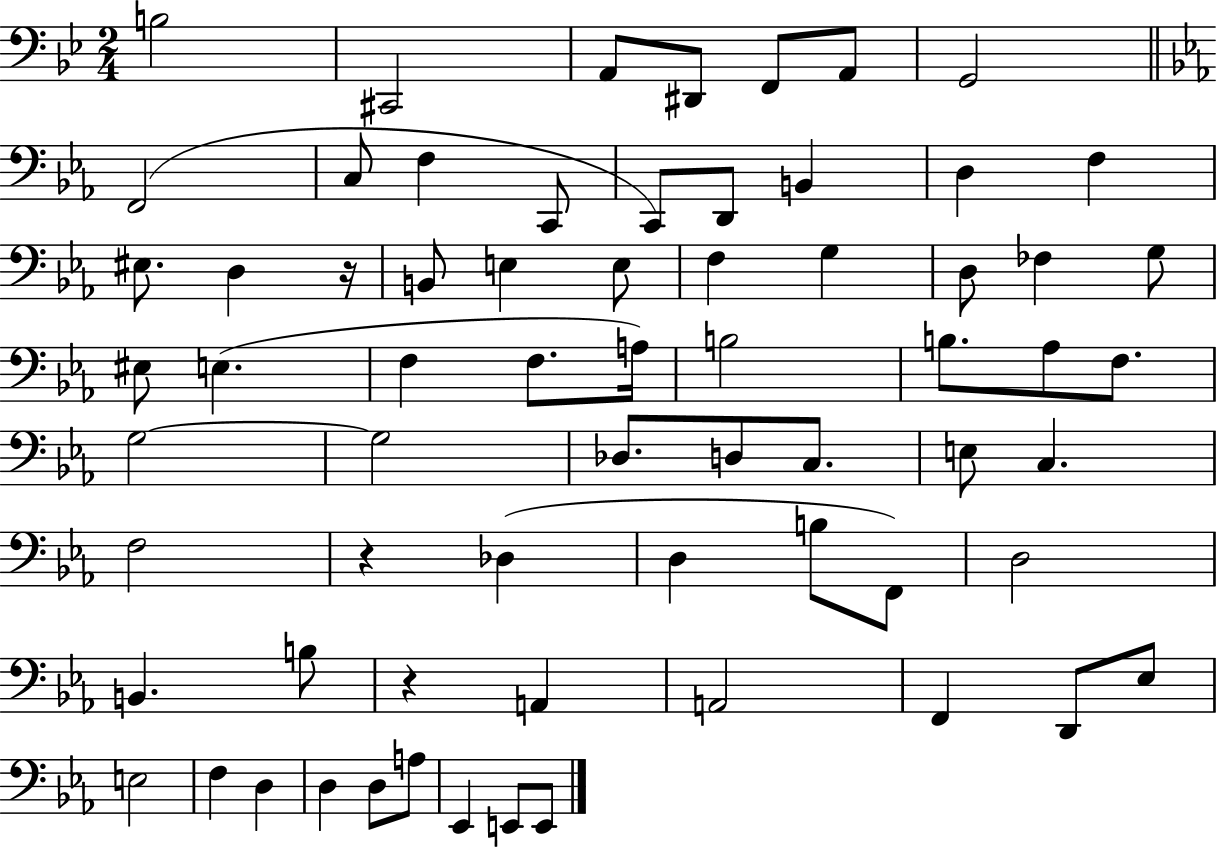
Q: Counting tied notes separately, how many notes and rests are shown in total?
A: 67